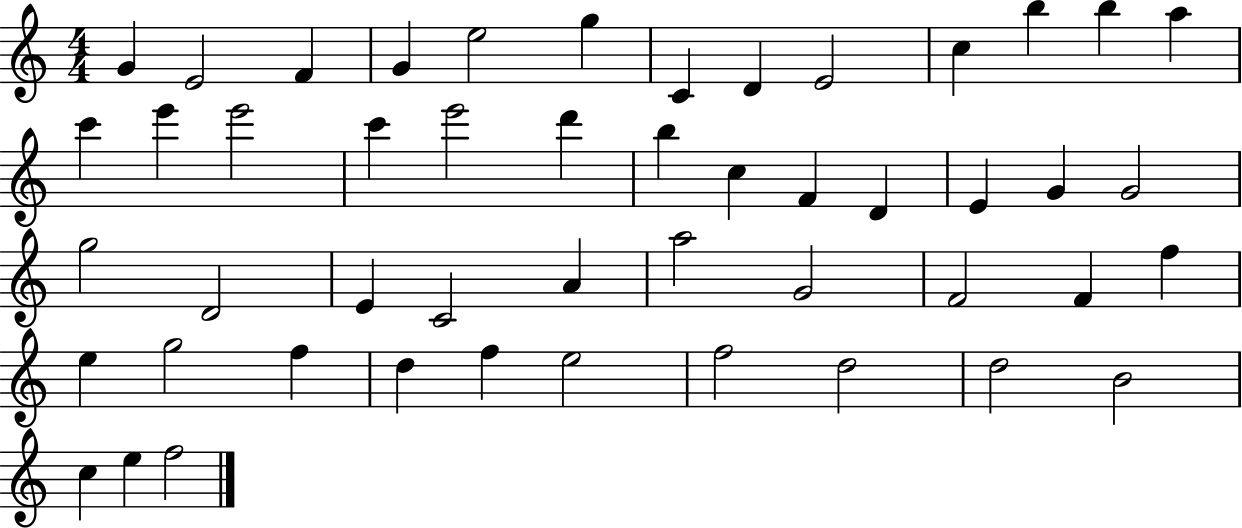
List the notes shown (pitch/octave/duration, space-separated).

G4/q E4/h F4/q G4/q E5/h G5/q C4/q D4/q E4/h C5/q B5/q B5/q A5/q C6/q E6/q E6/h C6/q E6/h D6/q B5/q C5/q F4/q D4/q E4/q G4/q G4/h G5/h D4/h E4/q C4/h A4/q A5/h G4/h F4/h F4/q F5/q E5/q G5/h F5/q D5/q F5/q E5/h F5/h D5/h D5/h B4/h C5/q E5/q F5/h